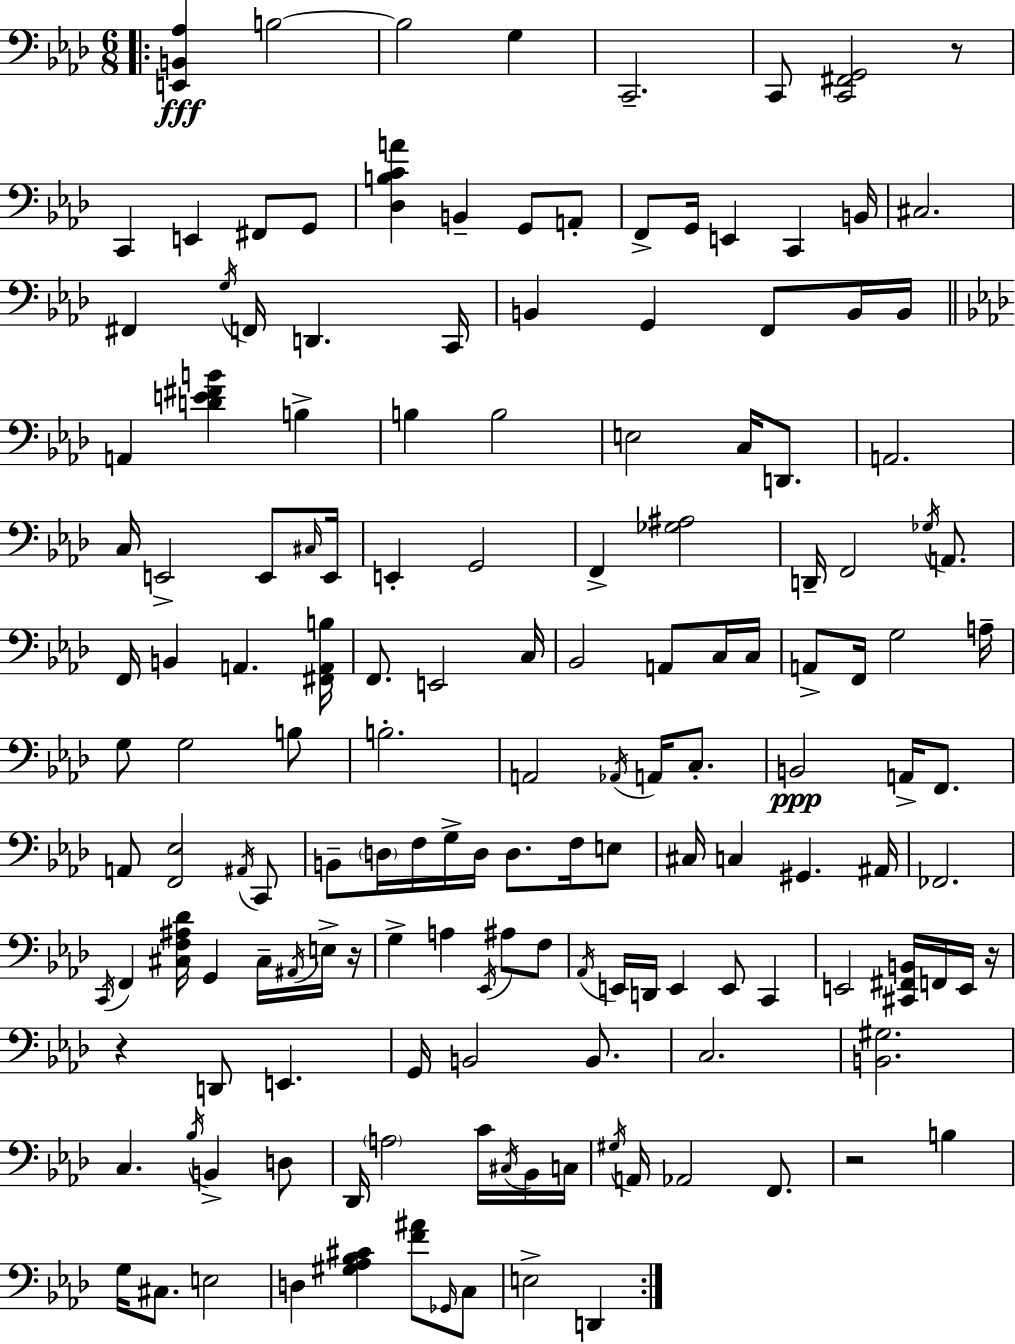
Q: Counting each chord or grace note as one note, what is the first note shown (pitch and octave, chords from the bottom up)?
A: [E2,B2,Ab3]